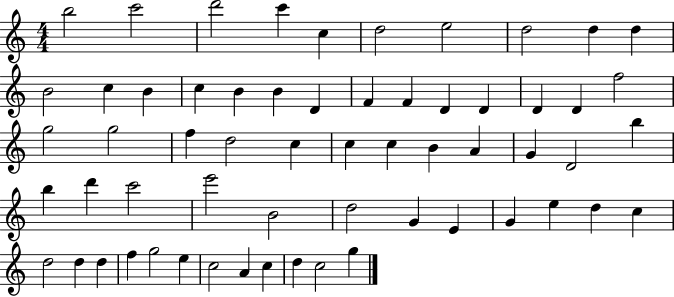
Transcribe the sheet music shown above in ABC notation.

X:1
T:
M:4/4
L:1/8
K:C
b4 c'4 | d'4 c'2 c2 | d4 e4 | d4 d2 d2 |
B4 c2 B2 | c2 B2 B2 D2 | F2 F2 D2 D2 | D2 D2 f4 |
g4 g4 | f2 d4 c2 | c2 c2 B2 A2 | G2 D4 b2 |
b2 d'2 c'4 | e'4 B4 | d4 G2 E2 | G2 e2 d2 c2 |
d4 d2 d2 | f2 g4 e2 | c4 A2 c2 | d2 c4 g2 |]